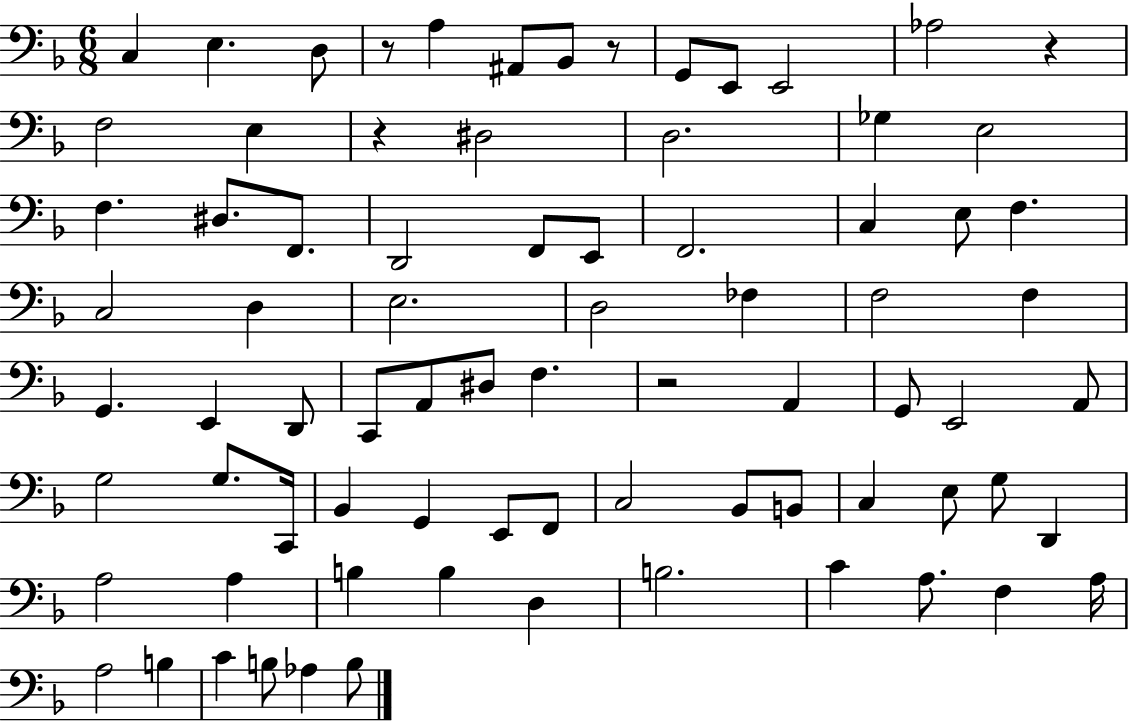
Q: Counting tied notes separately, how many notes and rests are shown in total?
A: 79